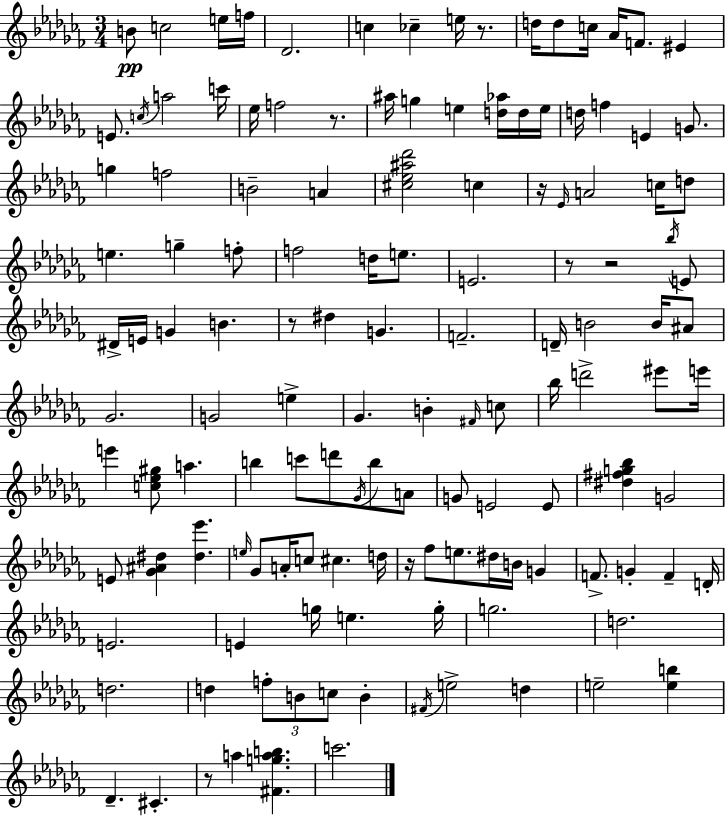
{
  \clef treble
  \numericTimeSignature
  \time 3/4
  \key aes \minor
  b'8\pp c''2 e''16 f''16 | des'2. | c''4 ces''4-- e''16 r8. | d''16 d''8 c''16 aes'16 f'8. eis'4 | \break e'8. \acciaccatura { c''16 } a''2 c'''16 | ees''16 f''2 r8. | ais''16 g''4 e''4 <d'' aes''>16 d''16 e''16 | d''16 f''4 e'4 g'8. | \break g''4 f''2 | b'2-- a'4 | <cis'' ees'' ais'' des'''>2 c''4 | r16 \grace { ees'16 } a'2 c''16 d''8 | \break e''4. g''4-- f''8-. | f''2 d''16 e''8. | e'2. | r8 r2 \acciaccatura { bes''16 } e'8 | \break dis'16-> e'16 g'4 b'4. | r8 dis''4 g'4. | f'2.-- | d'16-- b'2 b'16 ais'8 | \break ges'2. | g'2 e''4-> | ges'4. b'4-. \grace { fis'16 } c''8 | bes''16 d'''2-> eis'''8 e'''16 | \break e'''4 <c'' ees'' gis''>8 a''4. | b''4 c'''8 d'''8 \acciaccatura { ges'16 } b''8 a'8 | g'8 e'2 e'8 | <dis'' fis'' g'' bes''>4 g'2 | \break e'8 <ges' ais' dis''>4 <dis'' ees'''>4. | \grace { e''16 } ges'8 a'16-. c''8 cis''4. d''16 | r16 fes''8 e''8. dis''16 b'16 g'4 | f'8.-> g'4-. f'4-- d'16-. | \break e'2. | e'4 g''16 e''4. g''16-. | g''2. | d''2. | \break d''2. | d''4 \tuplet 3/2 { f''8-. b'8 c''8 } b'4-. | \acciaccatura { fis'16 } e''2-> d''4 | e''2-- <e'' b''>4 | \break des'4.-- cis'4.-. | r8 a''4 <fis' g'' a'' b''>4. | c'''2. | \bar "|."
}